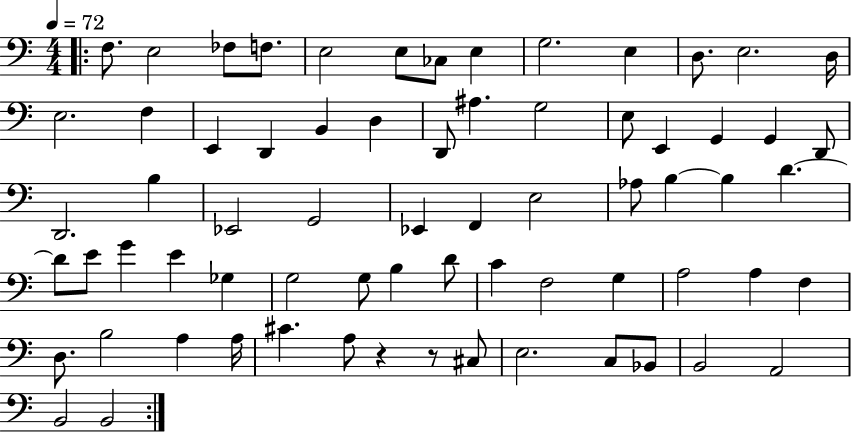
{
  \clef bass
  \numericTimeSignature
  \time 4/4
  \key c \major
  \tempo 4 = 72
  \repeat volta 2 { \bar ".|:" f8. e2 fes8 f8. | e2 e8 ces8 e4 | g2. e4 | d8. e2. d16 | \break e2. f4 | e,4 d,4 b,4 d4 | d,8 ais4. g2 | e8 e,4 g,4 g,4 d,8 | \break d,2. b4 | ees,2 g,2 | ees,4 f,4 e2 | aes8 b4~ b4 d'4.~ | \break d'8 e'8 g'4 e'4 ges4 | g2 g8 b4 d'8 | c'4 f2 g4 | a2 a4 f4 | \break d8. b2 a4 a16 | cis'4. a8 r4 r8 cis8 | e2. c8 bes,8 | b,2 a,2 | \break b,2 b,2 | }
}